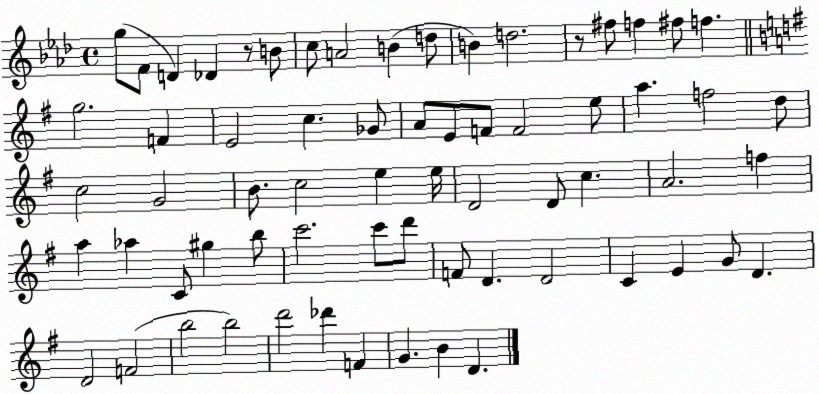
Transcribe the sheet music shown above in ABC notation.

X:1
T:
M:C
L:1/8
K:Ab
(g F =D2) _D2 z =B | c =A4 (=B2 =d | =B2) =d6 | z ^f =f2 ^f =f3 ||
K:G
g6 =F2 | E4 c3 _G | A E =F =F4 e | a3 =f4 d |
c4 G4 | B3/2 c4 e2 e/2 | D4 D c3 | A6 =f2 |
a2 _a2 C ^g2 b | c'6 c' d' | =F D3 D4 | C2 E2 G D3 |
D4 (=F4 | b4 b4) | d'4 _d'2 =F2 | G3 B2 D3 |]